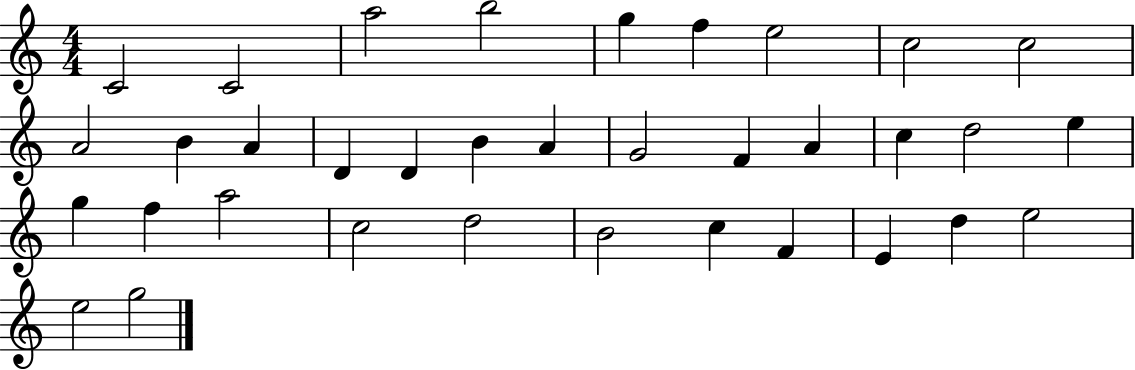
C4/h C4/h A5/h B5/h G5/q F5/q E5/h C5/h C5/h A4/h B4/q A4/q D4/q D4/q B4/q A4/q G4/h F4/q A4/q C5/q D5/h E5/q G5/q F5/q A5/h C5/h D5/h B4/h C5/q F4/q E4/q D5/q E5/h E5/h G5/h